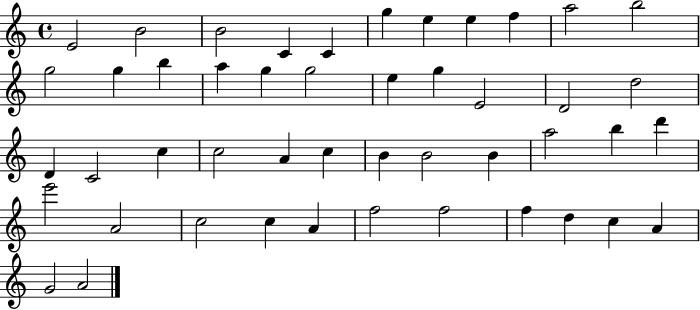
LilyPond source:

{
  \clef treble
  \time 4/4
  \defaultTimeSignature
  \key c \major
  e'2 b'2 | b'2 c'4 c'4 | g''4 e''4 e''4 f''4 | a''2 b''2 | \break g''2 g''4 b''4 | a''4 g''4 g''2 | e''4 g''4 e'2 | d'2 d''2 | \break d'4 c'2 c''4 | c''2 a'4 c''4 | b'4 b'2 b'4 | a''2 b''4 d'''4 | \break e'''2 a'2 | c''2 c''4 a'4 | f''2 f''2 | f''4 d''4 c''4 a'4 | \break g'2 a'2 | \bar "|."
}